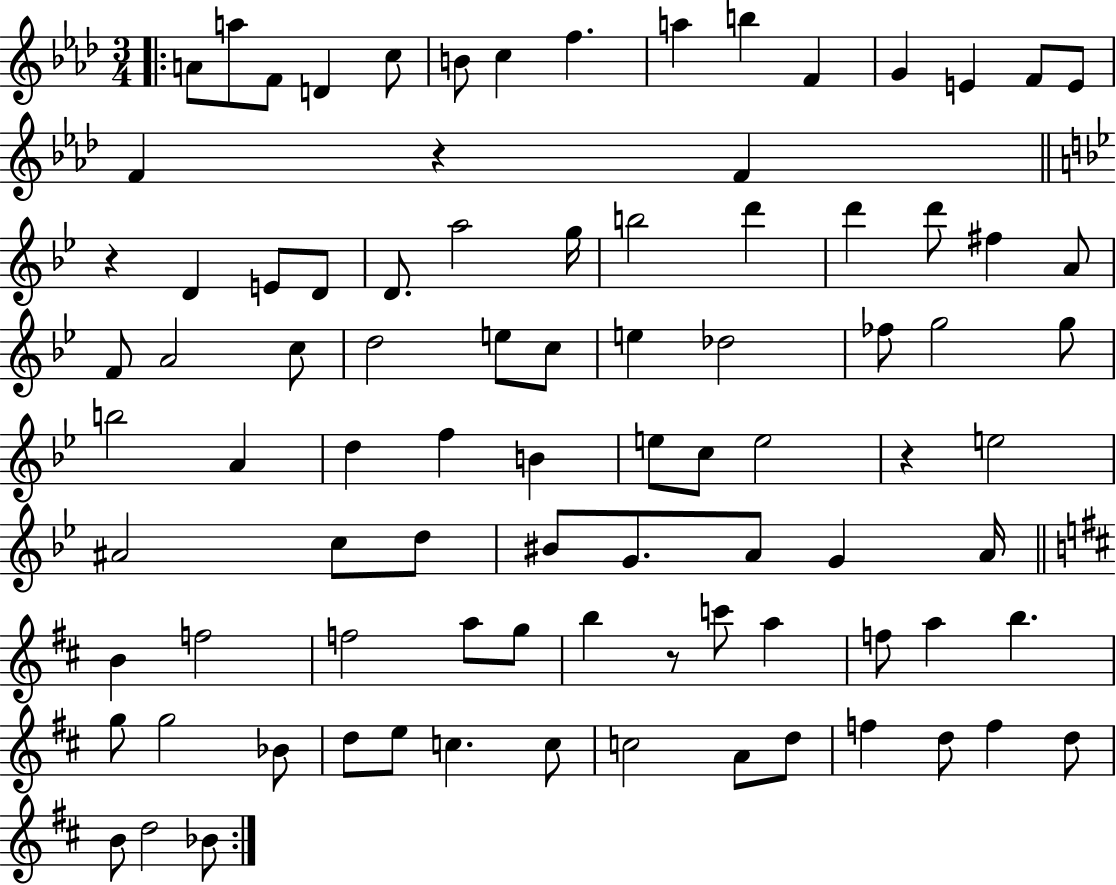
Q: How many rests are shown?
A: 4